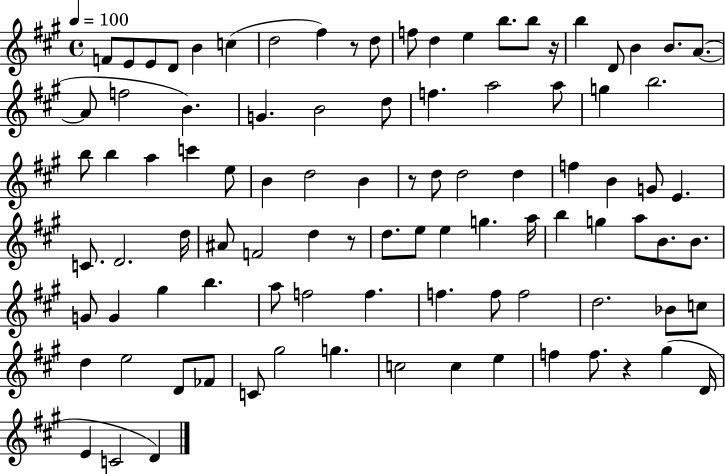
F4/e E4/e E4/e D4/e B4/q C5/q D5/h F#5/q R/e D5/e F5/e D5/q E5/q B5/e. B5/e R/s B5/q D4/e B4/q B4/e. A4/e. A4/e F5/h B4/q. G4/q. B4/h D5/e F5/q. A5/h A5/e G5/q B5/h. B5/e B5/q A5/q C6/q E5/e B4/q D5/h B4/q R/e D5/e D5/h D5/q F5/q B4/q G4/e E4/q. C4/e. D4/h. D5/s A#4/e F4/h D5/q R/e D5/e. E5/e E5/q G5/q. A5/s B5/q G5/q A5/e B4/e. B4/e. G4/e G4/q G#5/q B5/q. A5/e F5/h F5/q. F5/q. F5/e F5/h D5/h. Bb4/e C5/e D5/q E5/h D4/e Fb4/e C4/e G#5/h G5/q. C5/h C5/q E5/q F5/q F5/e. R/q G#5/q D4/s E4/q C4/h D4/q